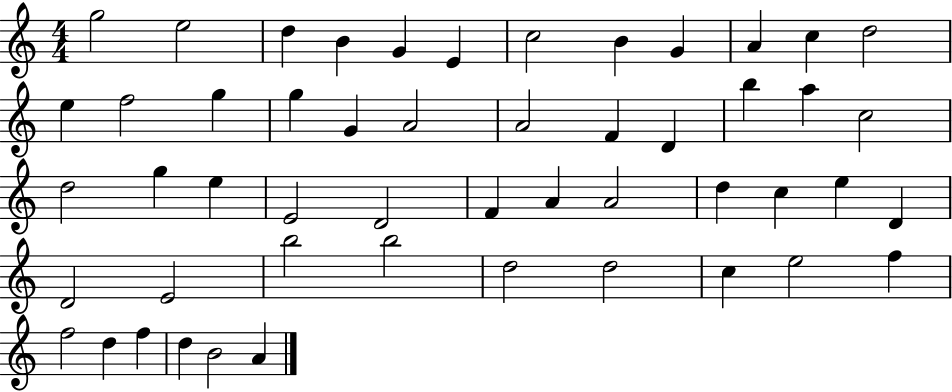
G5/h E5/h D5/q B4/q G4/q E4/q C5/h B4/q G4/q A4/q C5/q D5/h E5/q F5/h G5/q G5/q G4/q A4/h A4/h F4/q D4/q B5/q A5/q C5/h D5/h G5/q E5/q E4/h D4/h F4/q A4/q A4/h D5/q C5/q E5/q D4/q D4/h E4/h B5/h B5/h D5/h D5/h C5/q E5/h F5/q F5/h D5/q F5/q D5/q B4/h A4/q